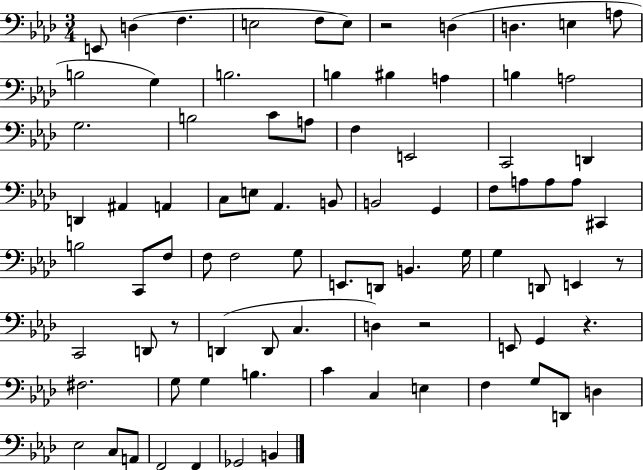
{
  \clef bass
  \numericTimeSignature
  \time 3/4
  \key aes \major
  e,8 d4( f4. | e2 f8 e8) | r2 d4( | d4. e4 a8 | \break b2 g4) | b2. | b4 bis4 a4 | b4 a2 | \break g2. | b2 c'8 a8 | f4 e,2 | c,2 d,4 | \break d,4 ais,4 a,4 | c8 e8 aes,4. b,8 | b,2 g,4 | f8 a8 a8 a8 cis,4 | \break b2 c,8 f8 | f8 f2 g8 | e,8. d,8 b,4. g16 | g4 d,8 e,4 r8 | \break c,2 d,8 r8 | d,4( d,8 c4. | d4) r2 | e,8 g,4 r4. | \break fis2. | g8 g4 b4. | c'4 c4 e4 | f4 g8 d,8 d4 | \break ees2 c8 a,8 | f,2 f,4 | ges,2 b,4 | \bar "|."
}